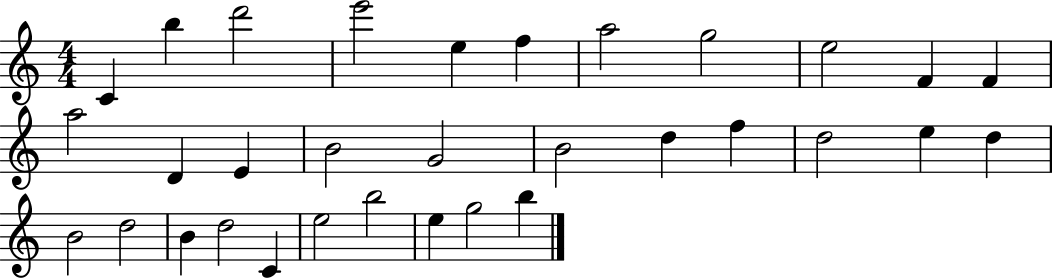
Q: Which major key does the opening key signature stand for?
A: C major